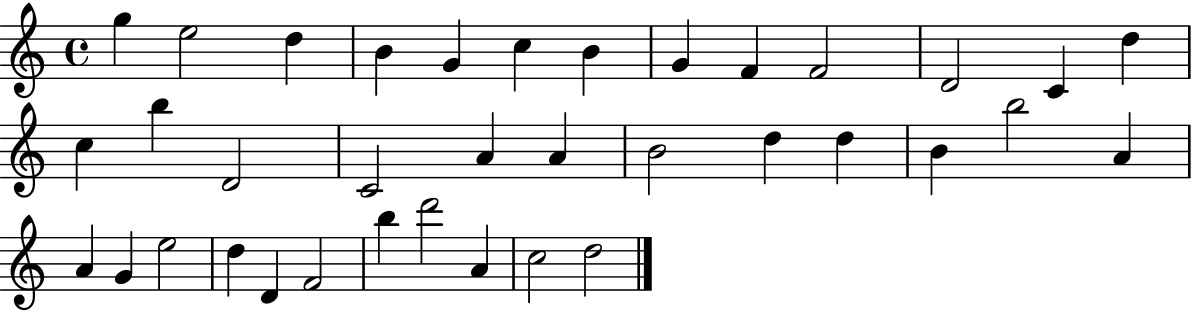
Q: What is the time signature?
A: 4/4